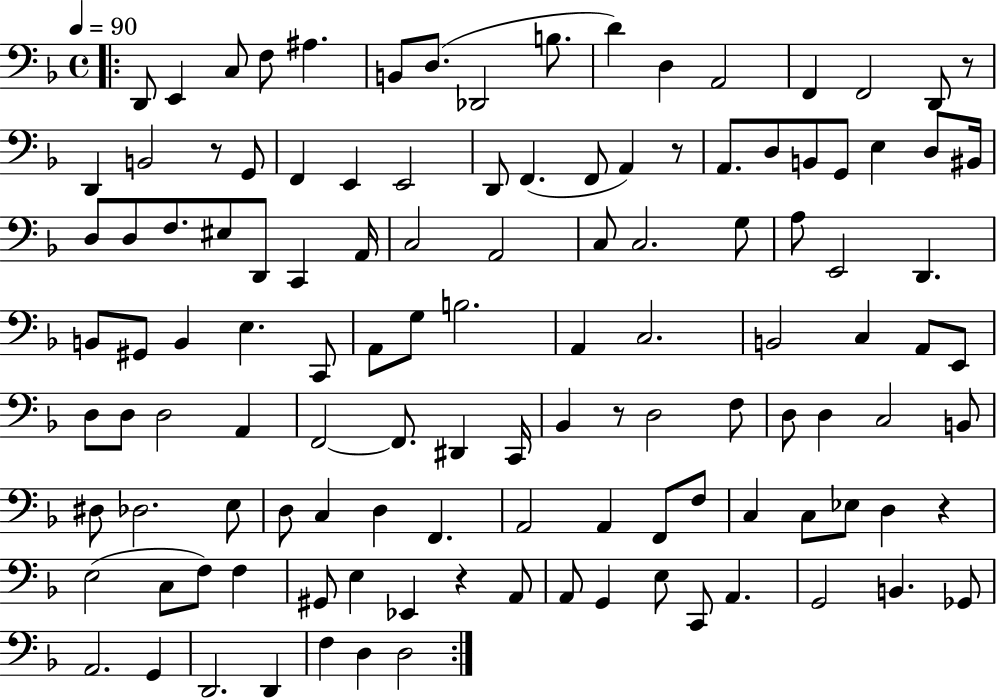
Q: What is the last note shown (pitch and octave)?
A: D3